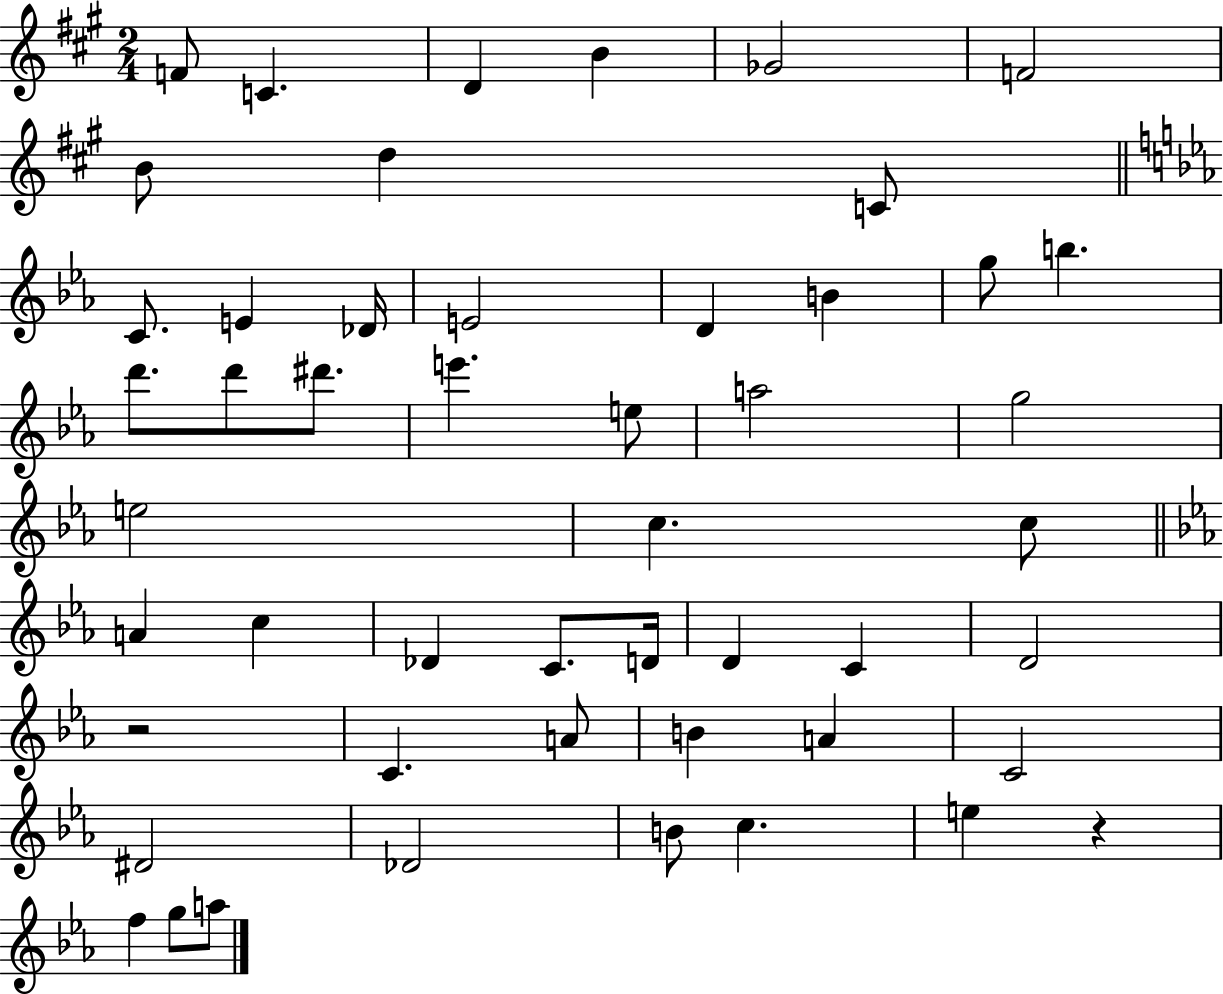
X:1
T:
M:2/4
L:1/8
K:A
=F =C3 | D2 B2 | _G4 | =F4 |
B d2 =C ||
K:Eb
C3/2 =E2 _D/2 | =E4 | D2 =B2 | g =b3 |
d'3/2 d' ^d'3/2 | =e'3 =e | =a4 | g4 |
=e4 | c3 c ||
K:Cm
=A2 c2 | _D2 C3/2 =D/2 | D2 C2 | D4 |
z4 | C3 =A | =B2 =A2 | C4 |
^D4 | _D4 | =B c3 | =e2 z2 |
f2 g =a |]